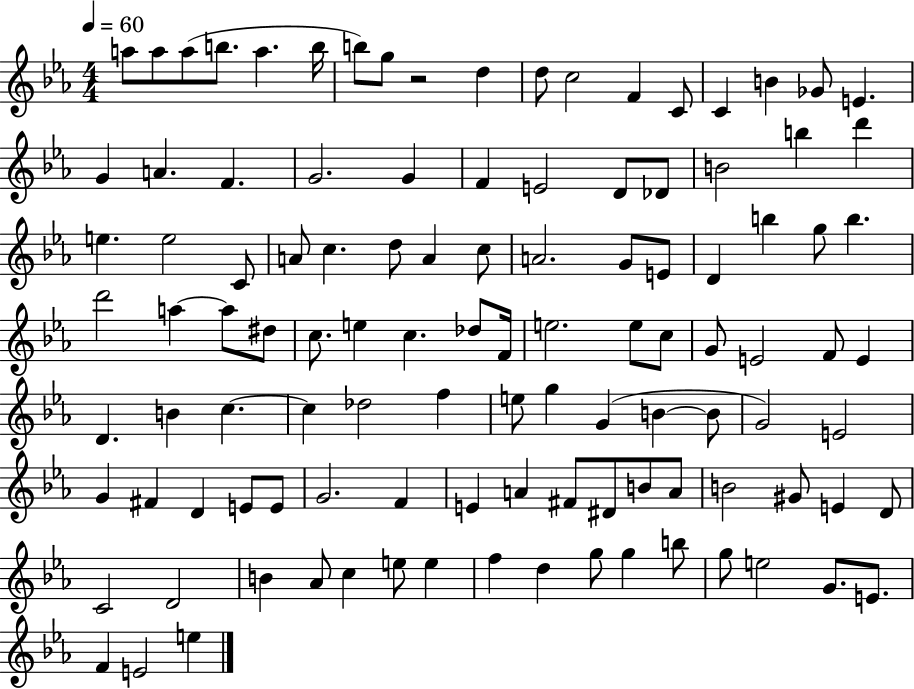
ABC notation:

X:1
T:
M:4/4
L:1/8
Q:1/4=60
K:Eb
=a =a (=a =b3/2 =a3 =b/2 | =b) g z4 d2 | d c4 F2 C | C2 =B2 _G =E3 |
G2 =A3 F3 | G6 G2 | F2 =E4 D _D | =B4 =b2 d'2 |
=e3 =e4 C | =A c3 d =A2 c | =A6 G =E | D2 =b2 g =b3 |
d'4 =a2- =a ^d | c3/2 =e2 c3 _d F/2 | =e6 =e c | G =E4 F =E2 |
D3 =B2 c3- | c2 _d4 f2 | =e g2 (G2 =B2- =B | G4) =E4 |
G2 ^F2 D2 =E =E | G6 F2 | =E2 =A2 ^F ^D =B =A | =B4 ^G =E2 D |
C4 D4 | =B2 A c2 =e =e2 | f2 d2 g g2 =b | g =e4 G3/2 =E3/2 |
F2 =E4 =e2 |]